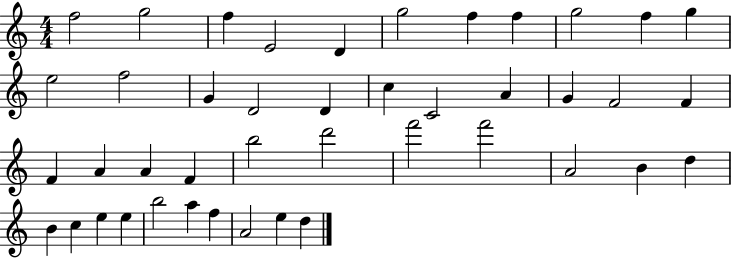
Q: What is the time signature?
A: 4/4